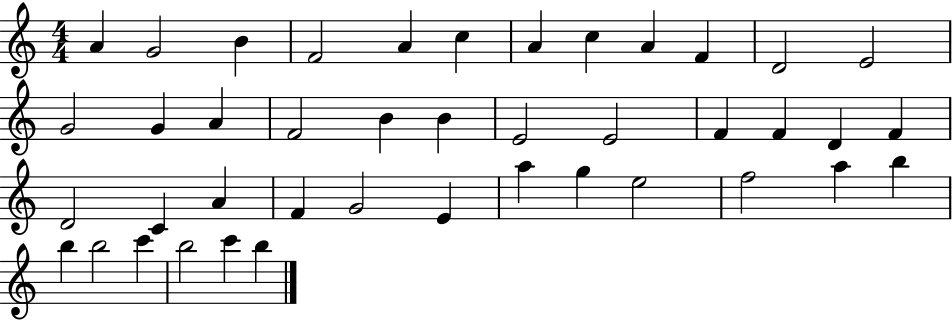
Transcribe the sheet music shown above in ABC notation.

X:1
T:
M:4/4
L:1/8
K:C
A2 G4 B2 | F4 A2 c2 | A2 c2 A2 F2 | D4 E4 |
G4 G2 A2 | F4 B2 B2 | E4 E4 | F2 F2 D2 F2 |
D4 C2 A2 | F2 G4 E2 | a2 g2 e4 | f4 a2 b2 |
b2 b4 c'2 | b4 c'2 b2 |]